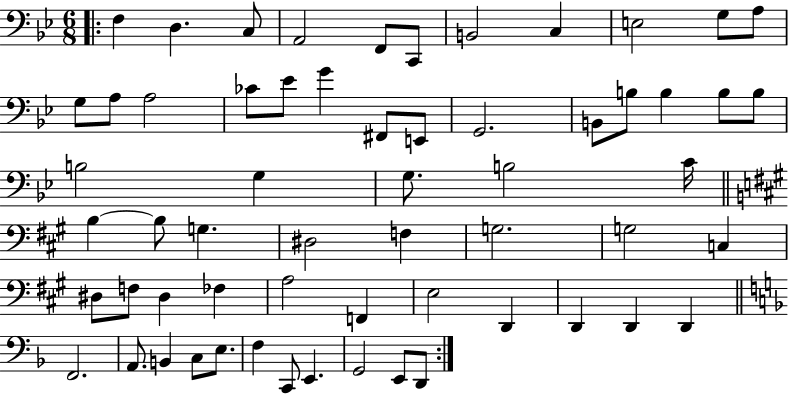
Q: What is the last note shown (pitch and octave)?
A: D2